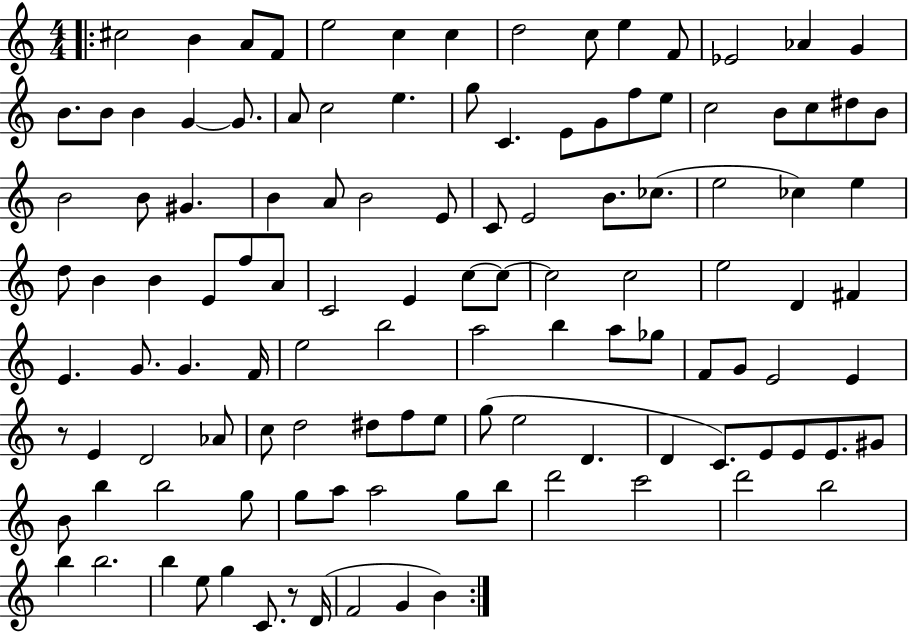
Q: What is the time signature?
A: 4/4